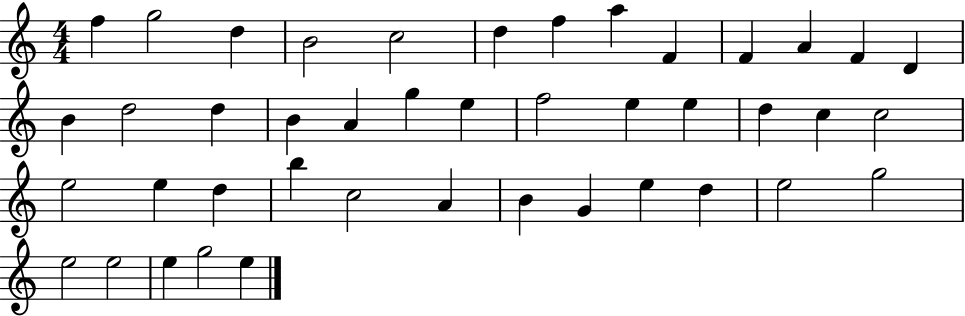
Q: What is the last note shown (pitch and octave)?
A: E5